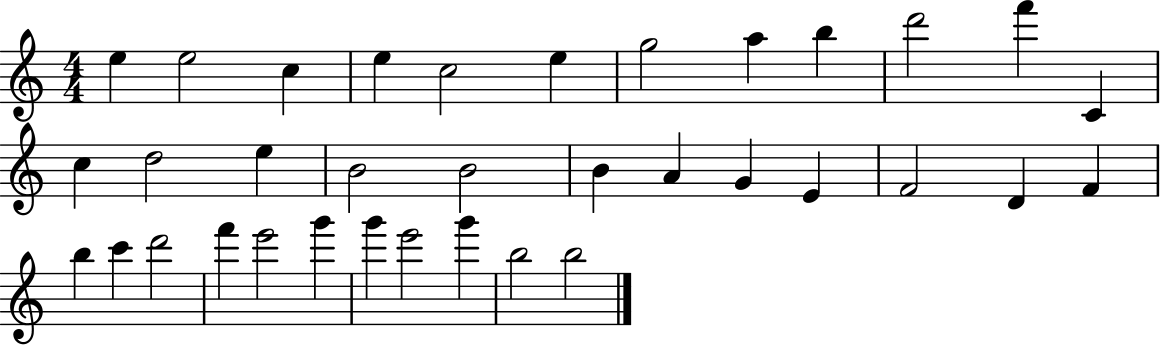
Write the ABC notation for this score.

X:1
T:
M:4/4
L:1/8
K:C
e2 e4 c2 | e2 c4 e2 | g4 a2 b2 | d'4 f'2 C2 |
c2 d4 e2 | B4 B4 | B2 A2 G2 E2 | F4 D2 F2 |
b2 c'2 d'4 | f'2 e'4 g'2 | g'2 e'4 g'2 | b4 b4 |]